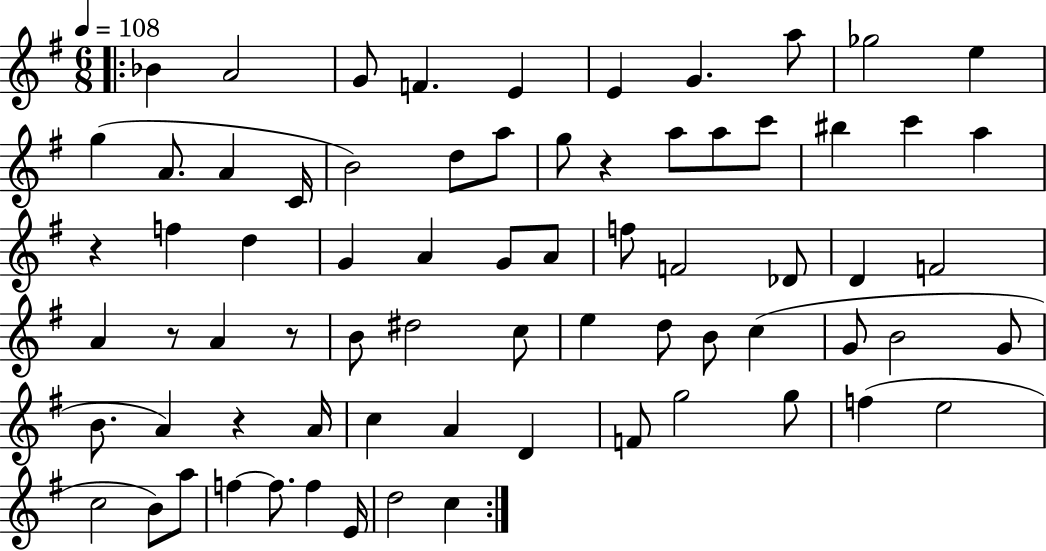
Bb4/q A4/h G4/e F4/q. E4/q E4/q G4/q. A5/e Gb5/h E5/q G5/q A4/e. A4/q C4/s B4/h D5/e A5/e G5/e R/q A5/e A5/e C6/e B#5/q C6/q A5/q R/q F5/q D5/q G4/q A4/q G4/e A4/e F5/e F4/h Db4/e D4/q F4/h A4/q R/e A4/q R/e B4/e D#5/h C5/e E5/q D5/e B4/e C5/q G4/e B4/h G4/e B4/e. A4/q R/q A4/s C5/q A4/q D4/q F4/e G5/h G5/e F5/q E5/h C5/h B4/e A5/e F5/q F5/e. F5/q E4/s D5/h C5/q